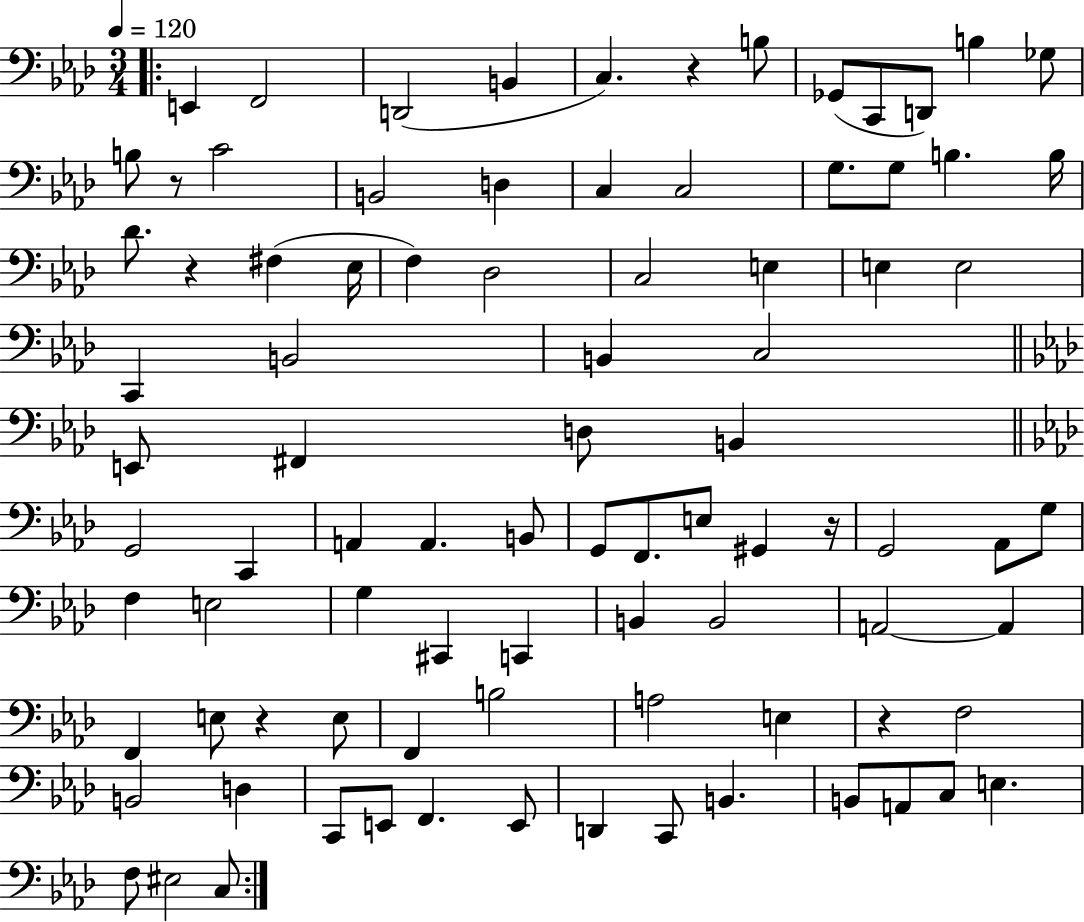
{
  \clef bass
  \numericTimeSignature
  \time 3/4
  \key aes \major
  \tempo 4 = 120
  \repeat volta 2 { \bar ".|:" e,4 f,2 | d,2( b,4 | c4.) r4 b8 | ges,8( c,8 d,8) b4 ges8 | \break b8 r8 c'2 | b,2 d4 | c4 c2 | g8. g8 b4. b16 | \break des'8. r4 fis4( ees16 | f4) des2 | c2 e4 | e4 e2 | \break c,4 b,2 | b,4 c2 | \bar "||" \break \key aes \major e,8 fis,4 d8 b,4 | \bar "||" \break \key f \minor g,2 c,4 | a,4 a,4. b,8 | g,8 f,8. e8 gis,4 r16 | g,2 aes,8 g8 | \break f4 e2 | g4 cis,4 c,4 | b,4 b,2 | a,2~ a,4 | \break f,4 e8 r4 e8 | f,4 b2 | a2 e4 | r4 f2 | \break b,2 d4 | c,8 e,8 f,4. e,8 | d,4 c,8 b,4. | b,8 a,8 c8 e4. | \break f8 eis2 c8 | }
}